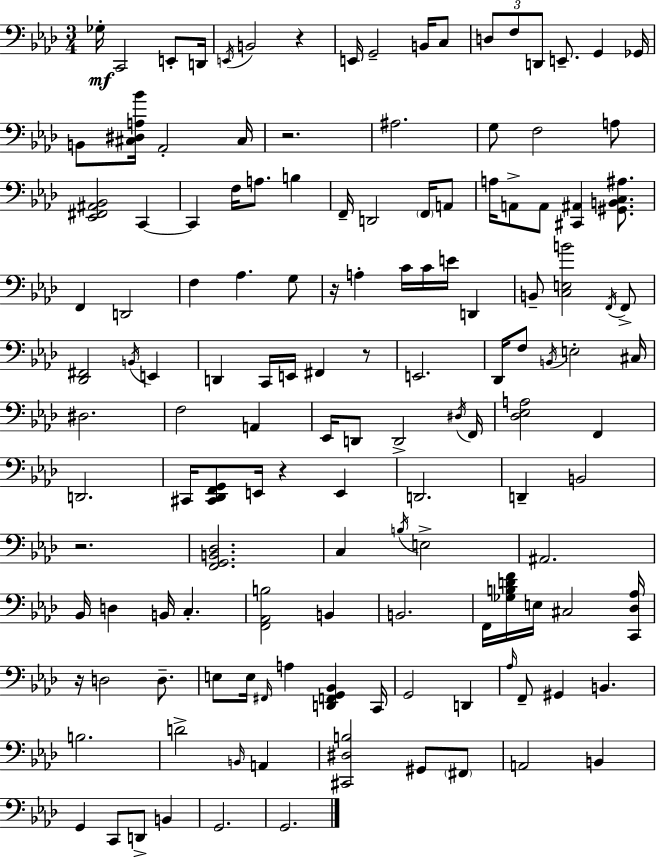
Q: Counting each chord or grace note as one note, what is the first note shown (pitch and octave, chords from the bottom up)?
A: Gb3